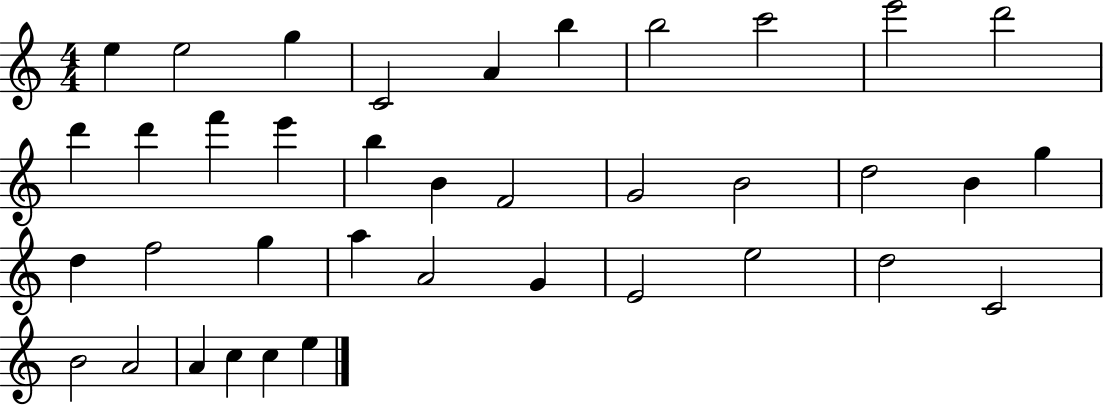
{
  \clef treble
  \numericTimeSignature
  \time 4/4
  \key c \major
  e''4 e''2 g''4 | c'2 a'4 b''4 | b''2 c'''2 | e'''2 d'''2 | \break d'''4 d'''4 f'''4 e'''4 | b''4 b'4 f'2 | g'2 b'2 | d''2 b'4 g''4 | \break d''4 f''2 g''4 | a''4 a'2 g'4 | e'2 e''2 | d''2 c'2 | \break b'2 a'2 | a'4 c''4 c''4 e''4 | \bar "|."
}